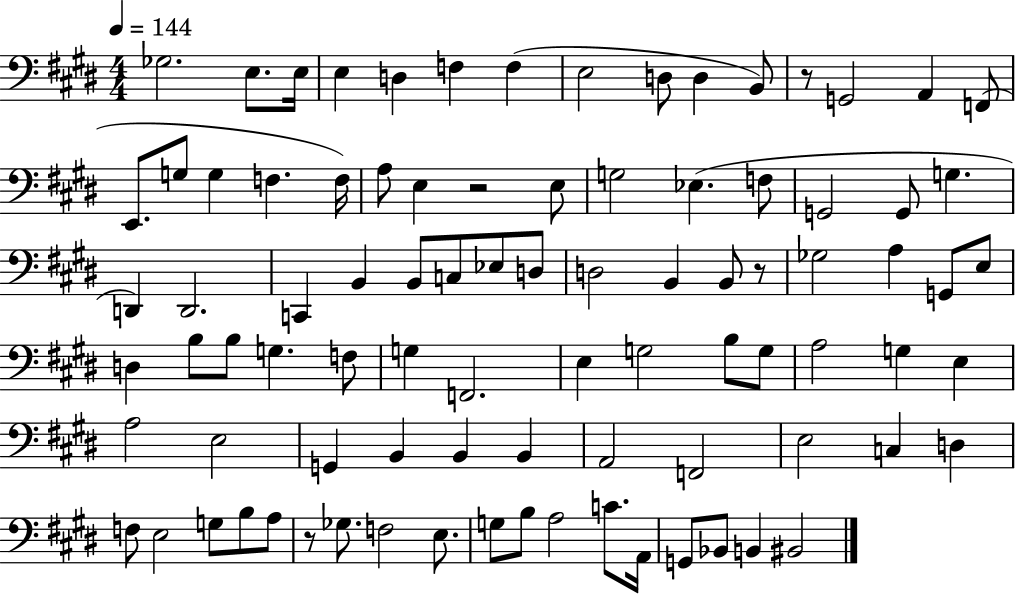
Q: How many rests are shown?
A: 4